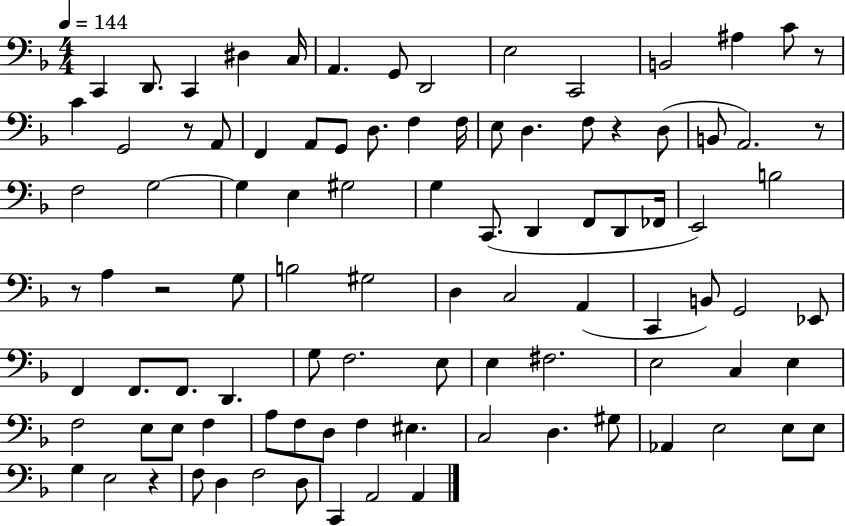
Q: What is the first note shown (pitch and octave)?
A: C2